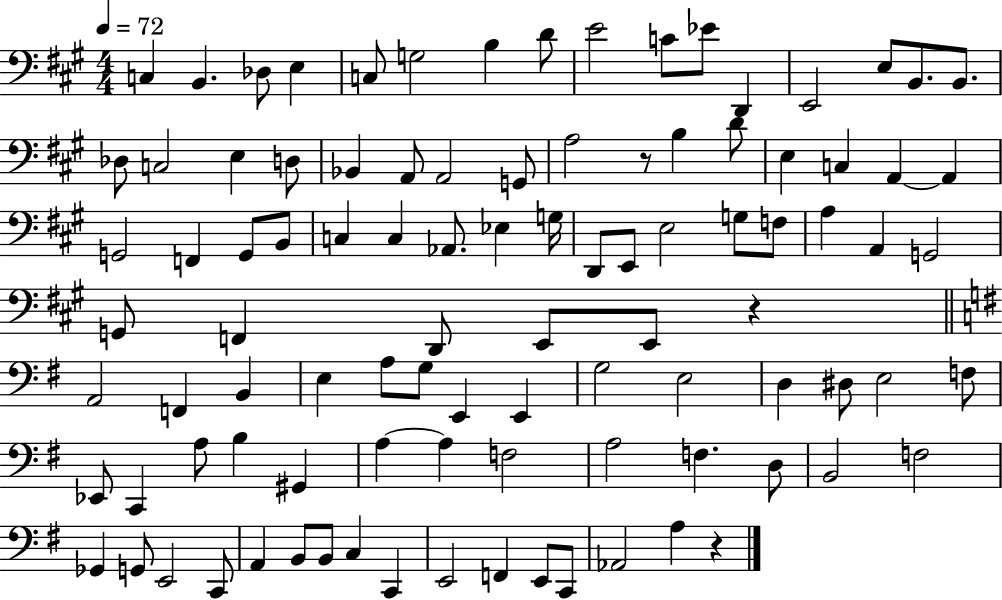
C3/q B2/q. Db3/e E3/q C3/e G3/h B3/q D4/e E4/h C4/e Eb4/e D2/q E2/h E3/e B2/e. B2/e. Db3/e C3/h E3/q D3/e Bb2/q A2/e A2/h G2/e A3/h R/e B3/q D4/e E3/q C3/q A2/q A2/q G2/h F2/q G2/e B2/e C3/q C3/q Ab2/e. Eb3/q G3/s D2/e E2/e E3/h G3/e F3/e A3/q A2/q G2/h G2/e F2/q D2/e E2/e E2/e R/q A2/h F2/q B2/q E3/q A3/e G3/e E2/q E2/q G3/h E3/h D3/q D#3/e E3/h F3/e Eb2/e C2/q A3/e B3/q G#2/q A3/q A3/q F3/h A3/h F3/q. D3/e B2/h F3/h Gb2/q G2/e E2/h C2/e A2/q B2/e B2/e C3/q C2/q E2/h F2/q E2/e C2/e Ab2/h A3/q R/q